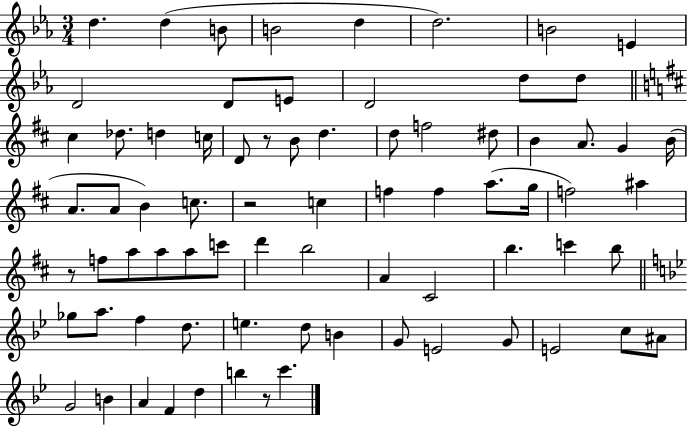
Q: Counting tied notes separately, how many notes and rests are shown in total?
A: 75